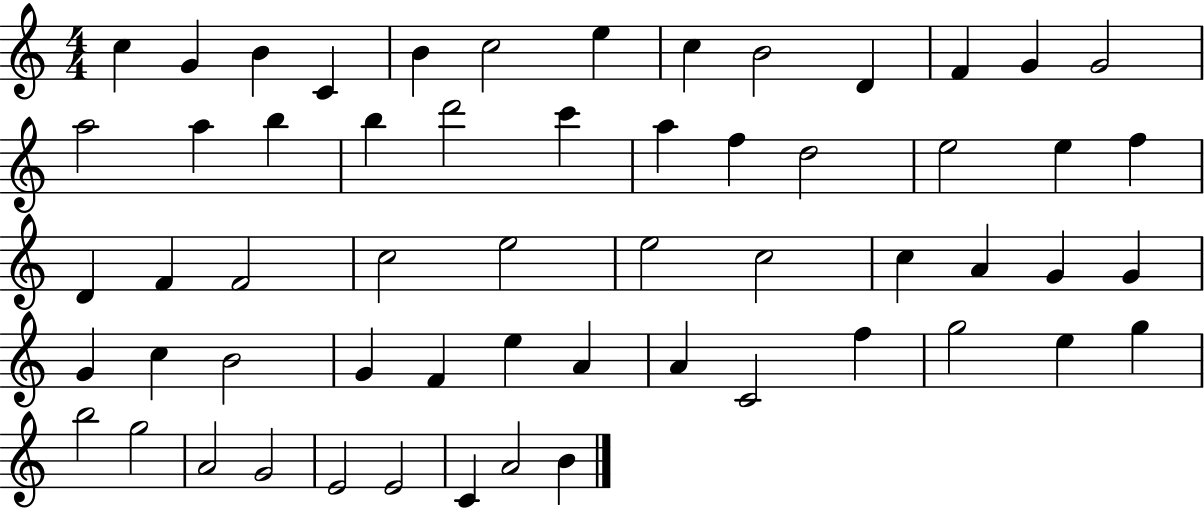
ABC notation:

X:1
T:
M:4/4
L:1/8
K:C
c2 G2 B2 C2 | B2 c4 e2 | c2 B4 D2 | F2 G2 G4 |
a4 a2 b2 | b2 d'4 c'2 | a2 f2 d4 | e4 e2 f2 |
D2 F2 F4 | c4 e4 | e4 c4 | c2 A2 G2 G2 |
G2 c2 B4 | G2 F2 e2 A2 | A2 C4 f2 | g4 e2 g2 |
b4 g4 | A4 G4 | E4 E4 | C2 A4 B2 |]